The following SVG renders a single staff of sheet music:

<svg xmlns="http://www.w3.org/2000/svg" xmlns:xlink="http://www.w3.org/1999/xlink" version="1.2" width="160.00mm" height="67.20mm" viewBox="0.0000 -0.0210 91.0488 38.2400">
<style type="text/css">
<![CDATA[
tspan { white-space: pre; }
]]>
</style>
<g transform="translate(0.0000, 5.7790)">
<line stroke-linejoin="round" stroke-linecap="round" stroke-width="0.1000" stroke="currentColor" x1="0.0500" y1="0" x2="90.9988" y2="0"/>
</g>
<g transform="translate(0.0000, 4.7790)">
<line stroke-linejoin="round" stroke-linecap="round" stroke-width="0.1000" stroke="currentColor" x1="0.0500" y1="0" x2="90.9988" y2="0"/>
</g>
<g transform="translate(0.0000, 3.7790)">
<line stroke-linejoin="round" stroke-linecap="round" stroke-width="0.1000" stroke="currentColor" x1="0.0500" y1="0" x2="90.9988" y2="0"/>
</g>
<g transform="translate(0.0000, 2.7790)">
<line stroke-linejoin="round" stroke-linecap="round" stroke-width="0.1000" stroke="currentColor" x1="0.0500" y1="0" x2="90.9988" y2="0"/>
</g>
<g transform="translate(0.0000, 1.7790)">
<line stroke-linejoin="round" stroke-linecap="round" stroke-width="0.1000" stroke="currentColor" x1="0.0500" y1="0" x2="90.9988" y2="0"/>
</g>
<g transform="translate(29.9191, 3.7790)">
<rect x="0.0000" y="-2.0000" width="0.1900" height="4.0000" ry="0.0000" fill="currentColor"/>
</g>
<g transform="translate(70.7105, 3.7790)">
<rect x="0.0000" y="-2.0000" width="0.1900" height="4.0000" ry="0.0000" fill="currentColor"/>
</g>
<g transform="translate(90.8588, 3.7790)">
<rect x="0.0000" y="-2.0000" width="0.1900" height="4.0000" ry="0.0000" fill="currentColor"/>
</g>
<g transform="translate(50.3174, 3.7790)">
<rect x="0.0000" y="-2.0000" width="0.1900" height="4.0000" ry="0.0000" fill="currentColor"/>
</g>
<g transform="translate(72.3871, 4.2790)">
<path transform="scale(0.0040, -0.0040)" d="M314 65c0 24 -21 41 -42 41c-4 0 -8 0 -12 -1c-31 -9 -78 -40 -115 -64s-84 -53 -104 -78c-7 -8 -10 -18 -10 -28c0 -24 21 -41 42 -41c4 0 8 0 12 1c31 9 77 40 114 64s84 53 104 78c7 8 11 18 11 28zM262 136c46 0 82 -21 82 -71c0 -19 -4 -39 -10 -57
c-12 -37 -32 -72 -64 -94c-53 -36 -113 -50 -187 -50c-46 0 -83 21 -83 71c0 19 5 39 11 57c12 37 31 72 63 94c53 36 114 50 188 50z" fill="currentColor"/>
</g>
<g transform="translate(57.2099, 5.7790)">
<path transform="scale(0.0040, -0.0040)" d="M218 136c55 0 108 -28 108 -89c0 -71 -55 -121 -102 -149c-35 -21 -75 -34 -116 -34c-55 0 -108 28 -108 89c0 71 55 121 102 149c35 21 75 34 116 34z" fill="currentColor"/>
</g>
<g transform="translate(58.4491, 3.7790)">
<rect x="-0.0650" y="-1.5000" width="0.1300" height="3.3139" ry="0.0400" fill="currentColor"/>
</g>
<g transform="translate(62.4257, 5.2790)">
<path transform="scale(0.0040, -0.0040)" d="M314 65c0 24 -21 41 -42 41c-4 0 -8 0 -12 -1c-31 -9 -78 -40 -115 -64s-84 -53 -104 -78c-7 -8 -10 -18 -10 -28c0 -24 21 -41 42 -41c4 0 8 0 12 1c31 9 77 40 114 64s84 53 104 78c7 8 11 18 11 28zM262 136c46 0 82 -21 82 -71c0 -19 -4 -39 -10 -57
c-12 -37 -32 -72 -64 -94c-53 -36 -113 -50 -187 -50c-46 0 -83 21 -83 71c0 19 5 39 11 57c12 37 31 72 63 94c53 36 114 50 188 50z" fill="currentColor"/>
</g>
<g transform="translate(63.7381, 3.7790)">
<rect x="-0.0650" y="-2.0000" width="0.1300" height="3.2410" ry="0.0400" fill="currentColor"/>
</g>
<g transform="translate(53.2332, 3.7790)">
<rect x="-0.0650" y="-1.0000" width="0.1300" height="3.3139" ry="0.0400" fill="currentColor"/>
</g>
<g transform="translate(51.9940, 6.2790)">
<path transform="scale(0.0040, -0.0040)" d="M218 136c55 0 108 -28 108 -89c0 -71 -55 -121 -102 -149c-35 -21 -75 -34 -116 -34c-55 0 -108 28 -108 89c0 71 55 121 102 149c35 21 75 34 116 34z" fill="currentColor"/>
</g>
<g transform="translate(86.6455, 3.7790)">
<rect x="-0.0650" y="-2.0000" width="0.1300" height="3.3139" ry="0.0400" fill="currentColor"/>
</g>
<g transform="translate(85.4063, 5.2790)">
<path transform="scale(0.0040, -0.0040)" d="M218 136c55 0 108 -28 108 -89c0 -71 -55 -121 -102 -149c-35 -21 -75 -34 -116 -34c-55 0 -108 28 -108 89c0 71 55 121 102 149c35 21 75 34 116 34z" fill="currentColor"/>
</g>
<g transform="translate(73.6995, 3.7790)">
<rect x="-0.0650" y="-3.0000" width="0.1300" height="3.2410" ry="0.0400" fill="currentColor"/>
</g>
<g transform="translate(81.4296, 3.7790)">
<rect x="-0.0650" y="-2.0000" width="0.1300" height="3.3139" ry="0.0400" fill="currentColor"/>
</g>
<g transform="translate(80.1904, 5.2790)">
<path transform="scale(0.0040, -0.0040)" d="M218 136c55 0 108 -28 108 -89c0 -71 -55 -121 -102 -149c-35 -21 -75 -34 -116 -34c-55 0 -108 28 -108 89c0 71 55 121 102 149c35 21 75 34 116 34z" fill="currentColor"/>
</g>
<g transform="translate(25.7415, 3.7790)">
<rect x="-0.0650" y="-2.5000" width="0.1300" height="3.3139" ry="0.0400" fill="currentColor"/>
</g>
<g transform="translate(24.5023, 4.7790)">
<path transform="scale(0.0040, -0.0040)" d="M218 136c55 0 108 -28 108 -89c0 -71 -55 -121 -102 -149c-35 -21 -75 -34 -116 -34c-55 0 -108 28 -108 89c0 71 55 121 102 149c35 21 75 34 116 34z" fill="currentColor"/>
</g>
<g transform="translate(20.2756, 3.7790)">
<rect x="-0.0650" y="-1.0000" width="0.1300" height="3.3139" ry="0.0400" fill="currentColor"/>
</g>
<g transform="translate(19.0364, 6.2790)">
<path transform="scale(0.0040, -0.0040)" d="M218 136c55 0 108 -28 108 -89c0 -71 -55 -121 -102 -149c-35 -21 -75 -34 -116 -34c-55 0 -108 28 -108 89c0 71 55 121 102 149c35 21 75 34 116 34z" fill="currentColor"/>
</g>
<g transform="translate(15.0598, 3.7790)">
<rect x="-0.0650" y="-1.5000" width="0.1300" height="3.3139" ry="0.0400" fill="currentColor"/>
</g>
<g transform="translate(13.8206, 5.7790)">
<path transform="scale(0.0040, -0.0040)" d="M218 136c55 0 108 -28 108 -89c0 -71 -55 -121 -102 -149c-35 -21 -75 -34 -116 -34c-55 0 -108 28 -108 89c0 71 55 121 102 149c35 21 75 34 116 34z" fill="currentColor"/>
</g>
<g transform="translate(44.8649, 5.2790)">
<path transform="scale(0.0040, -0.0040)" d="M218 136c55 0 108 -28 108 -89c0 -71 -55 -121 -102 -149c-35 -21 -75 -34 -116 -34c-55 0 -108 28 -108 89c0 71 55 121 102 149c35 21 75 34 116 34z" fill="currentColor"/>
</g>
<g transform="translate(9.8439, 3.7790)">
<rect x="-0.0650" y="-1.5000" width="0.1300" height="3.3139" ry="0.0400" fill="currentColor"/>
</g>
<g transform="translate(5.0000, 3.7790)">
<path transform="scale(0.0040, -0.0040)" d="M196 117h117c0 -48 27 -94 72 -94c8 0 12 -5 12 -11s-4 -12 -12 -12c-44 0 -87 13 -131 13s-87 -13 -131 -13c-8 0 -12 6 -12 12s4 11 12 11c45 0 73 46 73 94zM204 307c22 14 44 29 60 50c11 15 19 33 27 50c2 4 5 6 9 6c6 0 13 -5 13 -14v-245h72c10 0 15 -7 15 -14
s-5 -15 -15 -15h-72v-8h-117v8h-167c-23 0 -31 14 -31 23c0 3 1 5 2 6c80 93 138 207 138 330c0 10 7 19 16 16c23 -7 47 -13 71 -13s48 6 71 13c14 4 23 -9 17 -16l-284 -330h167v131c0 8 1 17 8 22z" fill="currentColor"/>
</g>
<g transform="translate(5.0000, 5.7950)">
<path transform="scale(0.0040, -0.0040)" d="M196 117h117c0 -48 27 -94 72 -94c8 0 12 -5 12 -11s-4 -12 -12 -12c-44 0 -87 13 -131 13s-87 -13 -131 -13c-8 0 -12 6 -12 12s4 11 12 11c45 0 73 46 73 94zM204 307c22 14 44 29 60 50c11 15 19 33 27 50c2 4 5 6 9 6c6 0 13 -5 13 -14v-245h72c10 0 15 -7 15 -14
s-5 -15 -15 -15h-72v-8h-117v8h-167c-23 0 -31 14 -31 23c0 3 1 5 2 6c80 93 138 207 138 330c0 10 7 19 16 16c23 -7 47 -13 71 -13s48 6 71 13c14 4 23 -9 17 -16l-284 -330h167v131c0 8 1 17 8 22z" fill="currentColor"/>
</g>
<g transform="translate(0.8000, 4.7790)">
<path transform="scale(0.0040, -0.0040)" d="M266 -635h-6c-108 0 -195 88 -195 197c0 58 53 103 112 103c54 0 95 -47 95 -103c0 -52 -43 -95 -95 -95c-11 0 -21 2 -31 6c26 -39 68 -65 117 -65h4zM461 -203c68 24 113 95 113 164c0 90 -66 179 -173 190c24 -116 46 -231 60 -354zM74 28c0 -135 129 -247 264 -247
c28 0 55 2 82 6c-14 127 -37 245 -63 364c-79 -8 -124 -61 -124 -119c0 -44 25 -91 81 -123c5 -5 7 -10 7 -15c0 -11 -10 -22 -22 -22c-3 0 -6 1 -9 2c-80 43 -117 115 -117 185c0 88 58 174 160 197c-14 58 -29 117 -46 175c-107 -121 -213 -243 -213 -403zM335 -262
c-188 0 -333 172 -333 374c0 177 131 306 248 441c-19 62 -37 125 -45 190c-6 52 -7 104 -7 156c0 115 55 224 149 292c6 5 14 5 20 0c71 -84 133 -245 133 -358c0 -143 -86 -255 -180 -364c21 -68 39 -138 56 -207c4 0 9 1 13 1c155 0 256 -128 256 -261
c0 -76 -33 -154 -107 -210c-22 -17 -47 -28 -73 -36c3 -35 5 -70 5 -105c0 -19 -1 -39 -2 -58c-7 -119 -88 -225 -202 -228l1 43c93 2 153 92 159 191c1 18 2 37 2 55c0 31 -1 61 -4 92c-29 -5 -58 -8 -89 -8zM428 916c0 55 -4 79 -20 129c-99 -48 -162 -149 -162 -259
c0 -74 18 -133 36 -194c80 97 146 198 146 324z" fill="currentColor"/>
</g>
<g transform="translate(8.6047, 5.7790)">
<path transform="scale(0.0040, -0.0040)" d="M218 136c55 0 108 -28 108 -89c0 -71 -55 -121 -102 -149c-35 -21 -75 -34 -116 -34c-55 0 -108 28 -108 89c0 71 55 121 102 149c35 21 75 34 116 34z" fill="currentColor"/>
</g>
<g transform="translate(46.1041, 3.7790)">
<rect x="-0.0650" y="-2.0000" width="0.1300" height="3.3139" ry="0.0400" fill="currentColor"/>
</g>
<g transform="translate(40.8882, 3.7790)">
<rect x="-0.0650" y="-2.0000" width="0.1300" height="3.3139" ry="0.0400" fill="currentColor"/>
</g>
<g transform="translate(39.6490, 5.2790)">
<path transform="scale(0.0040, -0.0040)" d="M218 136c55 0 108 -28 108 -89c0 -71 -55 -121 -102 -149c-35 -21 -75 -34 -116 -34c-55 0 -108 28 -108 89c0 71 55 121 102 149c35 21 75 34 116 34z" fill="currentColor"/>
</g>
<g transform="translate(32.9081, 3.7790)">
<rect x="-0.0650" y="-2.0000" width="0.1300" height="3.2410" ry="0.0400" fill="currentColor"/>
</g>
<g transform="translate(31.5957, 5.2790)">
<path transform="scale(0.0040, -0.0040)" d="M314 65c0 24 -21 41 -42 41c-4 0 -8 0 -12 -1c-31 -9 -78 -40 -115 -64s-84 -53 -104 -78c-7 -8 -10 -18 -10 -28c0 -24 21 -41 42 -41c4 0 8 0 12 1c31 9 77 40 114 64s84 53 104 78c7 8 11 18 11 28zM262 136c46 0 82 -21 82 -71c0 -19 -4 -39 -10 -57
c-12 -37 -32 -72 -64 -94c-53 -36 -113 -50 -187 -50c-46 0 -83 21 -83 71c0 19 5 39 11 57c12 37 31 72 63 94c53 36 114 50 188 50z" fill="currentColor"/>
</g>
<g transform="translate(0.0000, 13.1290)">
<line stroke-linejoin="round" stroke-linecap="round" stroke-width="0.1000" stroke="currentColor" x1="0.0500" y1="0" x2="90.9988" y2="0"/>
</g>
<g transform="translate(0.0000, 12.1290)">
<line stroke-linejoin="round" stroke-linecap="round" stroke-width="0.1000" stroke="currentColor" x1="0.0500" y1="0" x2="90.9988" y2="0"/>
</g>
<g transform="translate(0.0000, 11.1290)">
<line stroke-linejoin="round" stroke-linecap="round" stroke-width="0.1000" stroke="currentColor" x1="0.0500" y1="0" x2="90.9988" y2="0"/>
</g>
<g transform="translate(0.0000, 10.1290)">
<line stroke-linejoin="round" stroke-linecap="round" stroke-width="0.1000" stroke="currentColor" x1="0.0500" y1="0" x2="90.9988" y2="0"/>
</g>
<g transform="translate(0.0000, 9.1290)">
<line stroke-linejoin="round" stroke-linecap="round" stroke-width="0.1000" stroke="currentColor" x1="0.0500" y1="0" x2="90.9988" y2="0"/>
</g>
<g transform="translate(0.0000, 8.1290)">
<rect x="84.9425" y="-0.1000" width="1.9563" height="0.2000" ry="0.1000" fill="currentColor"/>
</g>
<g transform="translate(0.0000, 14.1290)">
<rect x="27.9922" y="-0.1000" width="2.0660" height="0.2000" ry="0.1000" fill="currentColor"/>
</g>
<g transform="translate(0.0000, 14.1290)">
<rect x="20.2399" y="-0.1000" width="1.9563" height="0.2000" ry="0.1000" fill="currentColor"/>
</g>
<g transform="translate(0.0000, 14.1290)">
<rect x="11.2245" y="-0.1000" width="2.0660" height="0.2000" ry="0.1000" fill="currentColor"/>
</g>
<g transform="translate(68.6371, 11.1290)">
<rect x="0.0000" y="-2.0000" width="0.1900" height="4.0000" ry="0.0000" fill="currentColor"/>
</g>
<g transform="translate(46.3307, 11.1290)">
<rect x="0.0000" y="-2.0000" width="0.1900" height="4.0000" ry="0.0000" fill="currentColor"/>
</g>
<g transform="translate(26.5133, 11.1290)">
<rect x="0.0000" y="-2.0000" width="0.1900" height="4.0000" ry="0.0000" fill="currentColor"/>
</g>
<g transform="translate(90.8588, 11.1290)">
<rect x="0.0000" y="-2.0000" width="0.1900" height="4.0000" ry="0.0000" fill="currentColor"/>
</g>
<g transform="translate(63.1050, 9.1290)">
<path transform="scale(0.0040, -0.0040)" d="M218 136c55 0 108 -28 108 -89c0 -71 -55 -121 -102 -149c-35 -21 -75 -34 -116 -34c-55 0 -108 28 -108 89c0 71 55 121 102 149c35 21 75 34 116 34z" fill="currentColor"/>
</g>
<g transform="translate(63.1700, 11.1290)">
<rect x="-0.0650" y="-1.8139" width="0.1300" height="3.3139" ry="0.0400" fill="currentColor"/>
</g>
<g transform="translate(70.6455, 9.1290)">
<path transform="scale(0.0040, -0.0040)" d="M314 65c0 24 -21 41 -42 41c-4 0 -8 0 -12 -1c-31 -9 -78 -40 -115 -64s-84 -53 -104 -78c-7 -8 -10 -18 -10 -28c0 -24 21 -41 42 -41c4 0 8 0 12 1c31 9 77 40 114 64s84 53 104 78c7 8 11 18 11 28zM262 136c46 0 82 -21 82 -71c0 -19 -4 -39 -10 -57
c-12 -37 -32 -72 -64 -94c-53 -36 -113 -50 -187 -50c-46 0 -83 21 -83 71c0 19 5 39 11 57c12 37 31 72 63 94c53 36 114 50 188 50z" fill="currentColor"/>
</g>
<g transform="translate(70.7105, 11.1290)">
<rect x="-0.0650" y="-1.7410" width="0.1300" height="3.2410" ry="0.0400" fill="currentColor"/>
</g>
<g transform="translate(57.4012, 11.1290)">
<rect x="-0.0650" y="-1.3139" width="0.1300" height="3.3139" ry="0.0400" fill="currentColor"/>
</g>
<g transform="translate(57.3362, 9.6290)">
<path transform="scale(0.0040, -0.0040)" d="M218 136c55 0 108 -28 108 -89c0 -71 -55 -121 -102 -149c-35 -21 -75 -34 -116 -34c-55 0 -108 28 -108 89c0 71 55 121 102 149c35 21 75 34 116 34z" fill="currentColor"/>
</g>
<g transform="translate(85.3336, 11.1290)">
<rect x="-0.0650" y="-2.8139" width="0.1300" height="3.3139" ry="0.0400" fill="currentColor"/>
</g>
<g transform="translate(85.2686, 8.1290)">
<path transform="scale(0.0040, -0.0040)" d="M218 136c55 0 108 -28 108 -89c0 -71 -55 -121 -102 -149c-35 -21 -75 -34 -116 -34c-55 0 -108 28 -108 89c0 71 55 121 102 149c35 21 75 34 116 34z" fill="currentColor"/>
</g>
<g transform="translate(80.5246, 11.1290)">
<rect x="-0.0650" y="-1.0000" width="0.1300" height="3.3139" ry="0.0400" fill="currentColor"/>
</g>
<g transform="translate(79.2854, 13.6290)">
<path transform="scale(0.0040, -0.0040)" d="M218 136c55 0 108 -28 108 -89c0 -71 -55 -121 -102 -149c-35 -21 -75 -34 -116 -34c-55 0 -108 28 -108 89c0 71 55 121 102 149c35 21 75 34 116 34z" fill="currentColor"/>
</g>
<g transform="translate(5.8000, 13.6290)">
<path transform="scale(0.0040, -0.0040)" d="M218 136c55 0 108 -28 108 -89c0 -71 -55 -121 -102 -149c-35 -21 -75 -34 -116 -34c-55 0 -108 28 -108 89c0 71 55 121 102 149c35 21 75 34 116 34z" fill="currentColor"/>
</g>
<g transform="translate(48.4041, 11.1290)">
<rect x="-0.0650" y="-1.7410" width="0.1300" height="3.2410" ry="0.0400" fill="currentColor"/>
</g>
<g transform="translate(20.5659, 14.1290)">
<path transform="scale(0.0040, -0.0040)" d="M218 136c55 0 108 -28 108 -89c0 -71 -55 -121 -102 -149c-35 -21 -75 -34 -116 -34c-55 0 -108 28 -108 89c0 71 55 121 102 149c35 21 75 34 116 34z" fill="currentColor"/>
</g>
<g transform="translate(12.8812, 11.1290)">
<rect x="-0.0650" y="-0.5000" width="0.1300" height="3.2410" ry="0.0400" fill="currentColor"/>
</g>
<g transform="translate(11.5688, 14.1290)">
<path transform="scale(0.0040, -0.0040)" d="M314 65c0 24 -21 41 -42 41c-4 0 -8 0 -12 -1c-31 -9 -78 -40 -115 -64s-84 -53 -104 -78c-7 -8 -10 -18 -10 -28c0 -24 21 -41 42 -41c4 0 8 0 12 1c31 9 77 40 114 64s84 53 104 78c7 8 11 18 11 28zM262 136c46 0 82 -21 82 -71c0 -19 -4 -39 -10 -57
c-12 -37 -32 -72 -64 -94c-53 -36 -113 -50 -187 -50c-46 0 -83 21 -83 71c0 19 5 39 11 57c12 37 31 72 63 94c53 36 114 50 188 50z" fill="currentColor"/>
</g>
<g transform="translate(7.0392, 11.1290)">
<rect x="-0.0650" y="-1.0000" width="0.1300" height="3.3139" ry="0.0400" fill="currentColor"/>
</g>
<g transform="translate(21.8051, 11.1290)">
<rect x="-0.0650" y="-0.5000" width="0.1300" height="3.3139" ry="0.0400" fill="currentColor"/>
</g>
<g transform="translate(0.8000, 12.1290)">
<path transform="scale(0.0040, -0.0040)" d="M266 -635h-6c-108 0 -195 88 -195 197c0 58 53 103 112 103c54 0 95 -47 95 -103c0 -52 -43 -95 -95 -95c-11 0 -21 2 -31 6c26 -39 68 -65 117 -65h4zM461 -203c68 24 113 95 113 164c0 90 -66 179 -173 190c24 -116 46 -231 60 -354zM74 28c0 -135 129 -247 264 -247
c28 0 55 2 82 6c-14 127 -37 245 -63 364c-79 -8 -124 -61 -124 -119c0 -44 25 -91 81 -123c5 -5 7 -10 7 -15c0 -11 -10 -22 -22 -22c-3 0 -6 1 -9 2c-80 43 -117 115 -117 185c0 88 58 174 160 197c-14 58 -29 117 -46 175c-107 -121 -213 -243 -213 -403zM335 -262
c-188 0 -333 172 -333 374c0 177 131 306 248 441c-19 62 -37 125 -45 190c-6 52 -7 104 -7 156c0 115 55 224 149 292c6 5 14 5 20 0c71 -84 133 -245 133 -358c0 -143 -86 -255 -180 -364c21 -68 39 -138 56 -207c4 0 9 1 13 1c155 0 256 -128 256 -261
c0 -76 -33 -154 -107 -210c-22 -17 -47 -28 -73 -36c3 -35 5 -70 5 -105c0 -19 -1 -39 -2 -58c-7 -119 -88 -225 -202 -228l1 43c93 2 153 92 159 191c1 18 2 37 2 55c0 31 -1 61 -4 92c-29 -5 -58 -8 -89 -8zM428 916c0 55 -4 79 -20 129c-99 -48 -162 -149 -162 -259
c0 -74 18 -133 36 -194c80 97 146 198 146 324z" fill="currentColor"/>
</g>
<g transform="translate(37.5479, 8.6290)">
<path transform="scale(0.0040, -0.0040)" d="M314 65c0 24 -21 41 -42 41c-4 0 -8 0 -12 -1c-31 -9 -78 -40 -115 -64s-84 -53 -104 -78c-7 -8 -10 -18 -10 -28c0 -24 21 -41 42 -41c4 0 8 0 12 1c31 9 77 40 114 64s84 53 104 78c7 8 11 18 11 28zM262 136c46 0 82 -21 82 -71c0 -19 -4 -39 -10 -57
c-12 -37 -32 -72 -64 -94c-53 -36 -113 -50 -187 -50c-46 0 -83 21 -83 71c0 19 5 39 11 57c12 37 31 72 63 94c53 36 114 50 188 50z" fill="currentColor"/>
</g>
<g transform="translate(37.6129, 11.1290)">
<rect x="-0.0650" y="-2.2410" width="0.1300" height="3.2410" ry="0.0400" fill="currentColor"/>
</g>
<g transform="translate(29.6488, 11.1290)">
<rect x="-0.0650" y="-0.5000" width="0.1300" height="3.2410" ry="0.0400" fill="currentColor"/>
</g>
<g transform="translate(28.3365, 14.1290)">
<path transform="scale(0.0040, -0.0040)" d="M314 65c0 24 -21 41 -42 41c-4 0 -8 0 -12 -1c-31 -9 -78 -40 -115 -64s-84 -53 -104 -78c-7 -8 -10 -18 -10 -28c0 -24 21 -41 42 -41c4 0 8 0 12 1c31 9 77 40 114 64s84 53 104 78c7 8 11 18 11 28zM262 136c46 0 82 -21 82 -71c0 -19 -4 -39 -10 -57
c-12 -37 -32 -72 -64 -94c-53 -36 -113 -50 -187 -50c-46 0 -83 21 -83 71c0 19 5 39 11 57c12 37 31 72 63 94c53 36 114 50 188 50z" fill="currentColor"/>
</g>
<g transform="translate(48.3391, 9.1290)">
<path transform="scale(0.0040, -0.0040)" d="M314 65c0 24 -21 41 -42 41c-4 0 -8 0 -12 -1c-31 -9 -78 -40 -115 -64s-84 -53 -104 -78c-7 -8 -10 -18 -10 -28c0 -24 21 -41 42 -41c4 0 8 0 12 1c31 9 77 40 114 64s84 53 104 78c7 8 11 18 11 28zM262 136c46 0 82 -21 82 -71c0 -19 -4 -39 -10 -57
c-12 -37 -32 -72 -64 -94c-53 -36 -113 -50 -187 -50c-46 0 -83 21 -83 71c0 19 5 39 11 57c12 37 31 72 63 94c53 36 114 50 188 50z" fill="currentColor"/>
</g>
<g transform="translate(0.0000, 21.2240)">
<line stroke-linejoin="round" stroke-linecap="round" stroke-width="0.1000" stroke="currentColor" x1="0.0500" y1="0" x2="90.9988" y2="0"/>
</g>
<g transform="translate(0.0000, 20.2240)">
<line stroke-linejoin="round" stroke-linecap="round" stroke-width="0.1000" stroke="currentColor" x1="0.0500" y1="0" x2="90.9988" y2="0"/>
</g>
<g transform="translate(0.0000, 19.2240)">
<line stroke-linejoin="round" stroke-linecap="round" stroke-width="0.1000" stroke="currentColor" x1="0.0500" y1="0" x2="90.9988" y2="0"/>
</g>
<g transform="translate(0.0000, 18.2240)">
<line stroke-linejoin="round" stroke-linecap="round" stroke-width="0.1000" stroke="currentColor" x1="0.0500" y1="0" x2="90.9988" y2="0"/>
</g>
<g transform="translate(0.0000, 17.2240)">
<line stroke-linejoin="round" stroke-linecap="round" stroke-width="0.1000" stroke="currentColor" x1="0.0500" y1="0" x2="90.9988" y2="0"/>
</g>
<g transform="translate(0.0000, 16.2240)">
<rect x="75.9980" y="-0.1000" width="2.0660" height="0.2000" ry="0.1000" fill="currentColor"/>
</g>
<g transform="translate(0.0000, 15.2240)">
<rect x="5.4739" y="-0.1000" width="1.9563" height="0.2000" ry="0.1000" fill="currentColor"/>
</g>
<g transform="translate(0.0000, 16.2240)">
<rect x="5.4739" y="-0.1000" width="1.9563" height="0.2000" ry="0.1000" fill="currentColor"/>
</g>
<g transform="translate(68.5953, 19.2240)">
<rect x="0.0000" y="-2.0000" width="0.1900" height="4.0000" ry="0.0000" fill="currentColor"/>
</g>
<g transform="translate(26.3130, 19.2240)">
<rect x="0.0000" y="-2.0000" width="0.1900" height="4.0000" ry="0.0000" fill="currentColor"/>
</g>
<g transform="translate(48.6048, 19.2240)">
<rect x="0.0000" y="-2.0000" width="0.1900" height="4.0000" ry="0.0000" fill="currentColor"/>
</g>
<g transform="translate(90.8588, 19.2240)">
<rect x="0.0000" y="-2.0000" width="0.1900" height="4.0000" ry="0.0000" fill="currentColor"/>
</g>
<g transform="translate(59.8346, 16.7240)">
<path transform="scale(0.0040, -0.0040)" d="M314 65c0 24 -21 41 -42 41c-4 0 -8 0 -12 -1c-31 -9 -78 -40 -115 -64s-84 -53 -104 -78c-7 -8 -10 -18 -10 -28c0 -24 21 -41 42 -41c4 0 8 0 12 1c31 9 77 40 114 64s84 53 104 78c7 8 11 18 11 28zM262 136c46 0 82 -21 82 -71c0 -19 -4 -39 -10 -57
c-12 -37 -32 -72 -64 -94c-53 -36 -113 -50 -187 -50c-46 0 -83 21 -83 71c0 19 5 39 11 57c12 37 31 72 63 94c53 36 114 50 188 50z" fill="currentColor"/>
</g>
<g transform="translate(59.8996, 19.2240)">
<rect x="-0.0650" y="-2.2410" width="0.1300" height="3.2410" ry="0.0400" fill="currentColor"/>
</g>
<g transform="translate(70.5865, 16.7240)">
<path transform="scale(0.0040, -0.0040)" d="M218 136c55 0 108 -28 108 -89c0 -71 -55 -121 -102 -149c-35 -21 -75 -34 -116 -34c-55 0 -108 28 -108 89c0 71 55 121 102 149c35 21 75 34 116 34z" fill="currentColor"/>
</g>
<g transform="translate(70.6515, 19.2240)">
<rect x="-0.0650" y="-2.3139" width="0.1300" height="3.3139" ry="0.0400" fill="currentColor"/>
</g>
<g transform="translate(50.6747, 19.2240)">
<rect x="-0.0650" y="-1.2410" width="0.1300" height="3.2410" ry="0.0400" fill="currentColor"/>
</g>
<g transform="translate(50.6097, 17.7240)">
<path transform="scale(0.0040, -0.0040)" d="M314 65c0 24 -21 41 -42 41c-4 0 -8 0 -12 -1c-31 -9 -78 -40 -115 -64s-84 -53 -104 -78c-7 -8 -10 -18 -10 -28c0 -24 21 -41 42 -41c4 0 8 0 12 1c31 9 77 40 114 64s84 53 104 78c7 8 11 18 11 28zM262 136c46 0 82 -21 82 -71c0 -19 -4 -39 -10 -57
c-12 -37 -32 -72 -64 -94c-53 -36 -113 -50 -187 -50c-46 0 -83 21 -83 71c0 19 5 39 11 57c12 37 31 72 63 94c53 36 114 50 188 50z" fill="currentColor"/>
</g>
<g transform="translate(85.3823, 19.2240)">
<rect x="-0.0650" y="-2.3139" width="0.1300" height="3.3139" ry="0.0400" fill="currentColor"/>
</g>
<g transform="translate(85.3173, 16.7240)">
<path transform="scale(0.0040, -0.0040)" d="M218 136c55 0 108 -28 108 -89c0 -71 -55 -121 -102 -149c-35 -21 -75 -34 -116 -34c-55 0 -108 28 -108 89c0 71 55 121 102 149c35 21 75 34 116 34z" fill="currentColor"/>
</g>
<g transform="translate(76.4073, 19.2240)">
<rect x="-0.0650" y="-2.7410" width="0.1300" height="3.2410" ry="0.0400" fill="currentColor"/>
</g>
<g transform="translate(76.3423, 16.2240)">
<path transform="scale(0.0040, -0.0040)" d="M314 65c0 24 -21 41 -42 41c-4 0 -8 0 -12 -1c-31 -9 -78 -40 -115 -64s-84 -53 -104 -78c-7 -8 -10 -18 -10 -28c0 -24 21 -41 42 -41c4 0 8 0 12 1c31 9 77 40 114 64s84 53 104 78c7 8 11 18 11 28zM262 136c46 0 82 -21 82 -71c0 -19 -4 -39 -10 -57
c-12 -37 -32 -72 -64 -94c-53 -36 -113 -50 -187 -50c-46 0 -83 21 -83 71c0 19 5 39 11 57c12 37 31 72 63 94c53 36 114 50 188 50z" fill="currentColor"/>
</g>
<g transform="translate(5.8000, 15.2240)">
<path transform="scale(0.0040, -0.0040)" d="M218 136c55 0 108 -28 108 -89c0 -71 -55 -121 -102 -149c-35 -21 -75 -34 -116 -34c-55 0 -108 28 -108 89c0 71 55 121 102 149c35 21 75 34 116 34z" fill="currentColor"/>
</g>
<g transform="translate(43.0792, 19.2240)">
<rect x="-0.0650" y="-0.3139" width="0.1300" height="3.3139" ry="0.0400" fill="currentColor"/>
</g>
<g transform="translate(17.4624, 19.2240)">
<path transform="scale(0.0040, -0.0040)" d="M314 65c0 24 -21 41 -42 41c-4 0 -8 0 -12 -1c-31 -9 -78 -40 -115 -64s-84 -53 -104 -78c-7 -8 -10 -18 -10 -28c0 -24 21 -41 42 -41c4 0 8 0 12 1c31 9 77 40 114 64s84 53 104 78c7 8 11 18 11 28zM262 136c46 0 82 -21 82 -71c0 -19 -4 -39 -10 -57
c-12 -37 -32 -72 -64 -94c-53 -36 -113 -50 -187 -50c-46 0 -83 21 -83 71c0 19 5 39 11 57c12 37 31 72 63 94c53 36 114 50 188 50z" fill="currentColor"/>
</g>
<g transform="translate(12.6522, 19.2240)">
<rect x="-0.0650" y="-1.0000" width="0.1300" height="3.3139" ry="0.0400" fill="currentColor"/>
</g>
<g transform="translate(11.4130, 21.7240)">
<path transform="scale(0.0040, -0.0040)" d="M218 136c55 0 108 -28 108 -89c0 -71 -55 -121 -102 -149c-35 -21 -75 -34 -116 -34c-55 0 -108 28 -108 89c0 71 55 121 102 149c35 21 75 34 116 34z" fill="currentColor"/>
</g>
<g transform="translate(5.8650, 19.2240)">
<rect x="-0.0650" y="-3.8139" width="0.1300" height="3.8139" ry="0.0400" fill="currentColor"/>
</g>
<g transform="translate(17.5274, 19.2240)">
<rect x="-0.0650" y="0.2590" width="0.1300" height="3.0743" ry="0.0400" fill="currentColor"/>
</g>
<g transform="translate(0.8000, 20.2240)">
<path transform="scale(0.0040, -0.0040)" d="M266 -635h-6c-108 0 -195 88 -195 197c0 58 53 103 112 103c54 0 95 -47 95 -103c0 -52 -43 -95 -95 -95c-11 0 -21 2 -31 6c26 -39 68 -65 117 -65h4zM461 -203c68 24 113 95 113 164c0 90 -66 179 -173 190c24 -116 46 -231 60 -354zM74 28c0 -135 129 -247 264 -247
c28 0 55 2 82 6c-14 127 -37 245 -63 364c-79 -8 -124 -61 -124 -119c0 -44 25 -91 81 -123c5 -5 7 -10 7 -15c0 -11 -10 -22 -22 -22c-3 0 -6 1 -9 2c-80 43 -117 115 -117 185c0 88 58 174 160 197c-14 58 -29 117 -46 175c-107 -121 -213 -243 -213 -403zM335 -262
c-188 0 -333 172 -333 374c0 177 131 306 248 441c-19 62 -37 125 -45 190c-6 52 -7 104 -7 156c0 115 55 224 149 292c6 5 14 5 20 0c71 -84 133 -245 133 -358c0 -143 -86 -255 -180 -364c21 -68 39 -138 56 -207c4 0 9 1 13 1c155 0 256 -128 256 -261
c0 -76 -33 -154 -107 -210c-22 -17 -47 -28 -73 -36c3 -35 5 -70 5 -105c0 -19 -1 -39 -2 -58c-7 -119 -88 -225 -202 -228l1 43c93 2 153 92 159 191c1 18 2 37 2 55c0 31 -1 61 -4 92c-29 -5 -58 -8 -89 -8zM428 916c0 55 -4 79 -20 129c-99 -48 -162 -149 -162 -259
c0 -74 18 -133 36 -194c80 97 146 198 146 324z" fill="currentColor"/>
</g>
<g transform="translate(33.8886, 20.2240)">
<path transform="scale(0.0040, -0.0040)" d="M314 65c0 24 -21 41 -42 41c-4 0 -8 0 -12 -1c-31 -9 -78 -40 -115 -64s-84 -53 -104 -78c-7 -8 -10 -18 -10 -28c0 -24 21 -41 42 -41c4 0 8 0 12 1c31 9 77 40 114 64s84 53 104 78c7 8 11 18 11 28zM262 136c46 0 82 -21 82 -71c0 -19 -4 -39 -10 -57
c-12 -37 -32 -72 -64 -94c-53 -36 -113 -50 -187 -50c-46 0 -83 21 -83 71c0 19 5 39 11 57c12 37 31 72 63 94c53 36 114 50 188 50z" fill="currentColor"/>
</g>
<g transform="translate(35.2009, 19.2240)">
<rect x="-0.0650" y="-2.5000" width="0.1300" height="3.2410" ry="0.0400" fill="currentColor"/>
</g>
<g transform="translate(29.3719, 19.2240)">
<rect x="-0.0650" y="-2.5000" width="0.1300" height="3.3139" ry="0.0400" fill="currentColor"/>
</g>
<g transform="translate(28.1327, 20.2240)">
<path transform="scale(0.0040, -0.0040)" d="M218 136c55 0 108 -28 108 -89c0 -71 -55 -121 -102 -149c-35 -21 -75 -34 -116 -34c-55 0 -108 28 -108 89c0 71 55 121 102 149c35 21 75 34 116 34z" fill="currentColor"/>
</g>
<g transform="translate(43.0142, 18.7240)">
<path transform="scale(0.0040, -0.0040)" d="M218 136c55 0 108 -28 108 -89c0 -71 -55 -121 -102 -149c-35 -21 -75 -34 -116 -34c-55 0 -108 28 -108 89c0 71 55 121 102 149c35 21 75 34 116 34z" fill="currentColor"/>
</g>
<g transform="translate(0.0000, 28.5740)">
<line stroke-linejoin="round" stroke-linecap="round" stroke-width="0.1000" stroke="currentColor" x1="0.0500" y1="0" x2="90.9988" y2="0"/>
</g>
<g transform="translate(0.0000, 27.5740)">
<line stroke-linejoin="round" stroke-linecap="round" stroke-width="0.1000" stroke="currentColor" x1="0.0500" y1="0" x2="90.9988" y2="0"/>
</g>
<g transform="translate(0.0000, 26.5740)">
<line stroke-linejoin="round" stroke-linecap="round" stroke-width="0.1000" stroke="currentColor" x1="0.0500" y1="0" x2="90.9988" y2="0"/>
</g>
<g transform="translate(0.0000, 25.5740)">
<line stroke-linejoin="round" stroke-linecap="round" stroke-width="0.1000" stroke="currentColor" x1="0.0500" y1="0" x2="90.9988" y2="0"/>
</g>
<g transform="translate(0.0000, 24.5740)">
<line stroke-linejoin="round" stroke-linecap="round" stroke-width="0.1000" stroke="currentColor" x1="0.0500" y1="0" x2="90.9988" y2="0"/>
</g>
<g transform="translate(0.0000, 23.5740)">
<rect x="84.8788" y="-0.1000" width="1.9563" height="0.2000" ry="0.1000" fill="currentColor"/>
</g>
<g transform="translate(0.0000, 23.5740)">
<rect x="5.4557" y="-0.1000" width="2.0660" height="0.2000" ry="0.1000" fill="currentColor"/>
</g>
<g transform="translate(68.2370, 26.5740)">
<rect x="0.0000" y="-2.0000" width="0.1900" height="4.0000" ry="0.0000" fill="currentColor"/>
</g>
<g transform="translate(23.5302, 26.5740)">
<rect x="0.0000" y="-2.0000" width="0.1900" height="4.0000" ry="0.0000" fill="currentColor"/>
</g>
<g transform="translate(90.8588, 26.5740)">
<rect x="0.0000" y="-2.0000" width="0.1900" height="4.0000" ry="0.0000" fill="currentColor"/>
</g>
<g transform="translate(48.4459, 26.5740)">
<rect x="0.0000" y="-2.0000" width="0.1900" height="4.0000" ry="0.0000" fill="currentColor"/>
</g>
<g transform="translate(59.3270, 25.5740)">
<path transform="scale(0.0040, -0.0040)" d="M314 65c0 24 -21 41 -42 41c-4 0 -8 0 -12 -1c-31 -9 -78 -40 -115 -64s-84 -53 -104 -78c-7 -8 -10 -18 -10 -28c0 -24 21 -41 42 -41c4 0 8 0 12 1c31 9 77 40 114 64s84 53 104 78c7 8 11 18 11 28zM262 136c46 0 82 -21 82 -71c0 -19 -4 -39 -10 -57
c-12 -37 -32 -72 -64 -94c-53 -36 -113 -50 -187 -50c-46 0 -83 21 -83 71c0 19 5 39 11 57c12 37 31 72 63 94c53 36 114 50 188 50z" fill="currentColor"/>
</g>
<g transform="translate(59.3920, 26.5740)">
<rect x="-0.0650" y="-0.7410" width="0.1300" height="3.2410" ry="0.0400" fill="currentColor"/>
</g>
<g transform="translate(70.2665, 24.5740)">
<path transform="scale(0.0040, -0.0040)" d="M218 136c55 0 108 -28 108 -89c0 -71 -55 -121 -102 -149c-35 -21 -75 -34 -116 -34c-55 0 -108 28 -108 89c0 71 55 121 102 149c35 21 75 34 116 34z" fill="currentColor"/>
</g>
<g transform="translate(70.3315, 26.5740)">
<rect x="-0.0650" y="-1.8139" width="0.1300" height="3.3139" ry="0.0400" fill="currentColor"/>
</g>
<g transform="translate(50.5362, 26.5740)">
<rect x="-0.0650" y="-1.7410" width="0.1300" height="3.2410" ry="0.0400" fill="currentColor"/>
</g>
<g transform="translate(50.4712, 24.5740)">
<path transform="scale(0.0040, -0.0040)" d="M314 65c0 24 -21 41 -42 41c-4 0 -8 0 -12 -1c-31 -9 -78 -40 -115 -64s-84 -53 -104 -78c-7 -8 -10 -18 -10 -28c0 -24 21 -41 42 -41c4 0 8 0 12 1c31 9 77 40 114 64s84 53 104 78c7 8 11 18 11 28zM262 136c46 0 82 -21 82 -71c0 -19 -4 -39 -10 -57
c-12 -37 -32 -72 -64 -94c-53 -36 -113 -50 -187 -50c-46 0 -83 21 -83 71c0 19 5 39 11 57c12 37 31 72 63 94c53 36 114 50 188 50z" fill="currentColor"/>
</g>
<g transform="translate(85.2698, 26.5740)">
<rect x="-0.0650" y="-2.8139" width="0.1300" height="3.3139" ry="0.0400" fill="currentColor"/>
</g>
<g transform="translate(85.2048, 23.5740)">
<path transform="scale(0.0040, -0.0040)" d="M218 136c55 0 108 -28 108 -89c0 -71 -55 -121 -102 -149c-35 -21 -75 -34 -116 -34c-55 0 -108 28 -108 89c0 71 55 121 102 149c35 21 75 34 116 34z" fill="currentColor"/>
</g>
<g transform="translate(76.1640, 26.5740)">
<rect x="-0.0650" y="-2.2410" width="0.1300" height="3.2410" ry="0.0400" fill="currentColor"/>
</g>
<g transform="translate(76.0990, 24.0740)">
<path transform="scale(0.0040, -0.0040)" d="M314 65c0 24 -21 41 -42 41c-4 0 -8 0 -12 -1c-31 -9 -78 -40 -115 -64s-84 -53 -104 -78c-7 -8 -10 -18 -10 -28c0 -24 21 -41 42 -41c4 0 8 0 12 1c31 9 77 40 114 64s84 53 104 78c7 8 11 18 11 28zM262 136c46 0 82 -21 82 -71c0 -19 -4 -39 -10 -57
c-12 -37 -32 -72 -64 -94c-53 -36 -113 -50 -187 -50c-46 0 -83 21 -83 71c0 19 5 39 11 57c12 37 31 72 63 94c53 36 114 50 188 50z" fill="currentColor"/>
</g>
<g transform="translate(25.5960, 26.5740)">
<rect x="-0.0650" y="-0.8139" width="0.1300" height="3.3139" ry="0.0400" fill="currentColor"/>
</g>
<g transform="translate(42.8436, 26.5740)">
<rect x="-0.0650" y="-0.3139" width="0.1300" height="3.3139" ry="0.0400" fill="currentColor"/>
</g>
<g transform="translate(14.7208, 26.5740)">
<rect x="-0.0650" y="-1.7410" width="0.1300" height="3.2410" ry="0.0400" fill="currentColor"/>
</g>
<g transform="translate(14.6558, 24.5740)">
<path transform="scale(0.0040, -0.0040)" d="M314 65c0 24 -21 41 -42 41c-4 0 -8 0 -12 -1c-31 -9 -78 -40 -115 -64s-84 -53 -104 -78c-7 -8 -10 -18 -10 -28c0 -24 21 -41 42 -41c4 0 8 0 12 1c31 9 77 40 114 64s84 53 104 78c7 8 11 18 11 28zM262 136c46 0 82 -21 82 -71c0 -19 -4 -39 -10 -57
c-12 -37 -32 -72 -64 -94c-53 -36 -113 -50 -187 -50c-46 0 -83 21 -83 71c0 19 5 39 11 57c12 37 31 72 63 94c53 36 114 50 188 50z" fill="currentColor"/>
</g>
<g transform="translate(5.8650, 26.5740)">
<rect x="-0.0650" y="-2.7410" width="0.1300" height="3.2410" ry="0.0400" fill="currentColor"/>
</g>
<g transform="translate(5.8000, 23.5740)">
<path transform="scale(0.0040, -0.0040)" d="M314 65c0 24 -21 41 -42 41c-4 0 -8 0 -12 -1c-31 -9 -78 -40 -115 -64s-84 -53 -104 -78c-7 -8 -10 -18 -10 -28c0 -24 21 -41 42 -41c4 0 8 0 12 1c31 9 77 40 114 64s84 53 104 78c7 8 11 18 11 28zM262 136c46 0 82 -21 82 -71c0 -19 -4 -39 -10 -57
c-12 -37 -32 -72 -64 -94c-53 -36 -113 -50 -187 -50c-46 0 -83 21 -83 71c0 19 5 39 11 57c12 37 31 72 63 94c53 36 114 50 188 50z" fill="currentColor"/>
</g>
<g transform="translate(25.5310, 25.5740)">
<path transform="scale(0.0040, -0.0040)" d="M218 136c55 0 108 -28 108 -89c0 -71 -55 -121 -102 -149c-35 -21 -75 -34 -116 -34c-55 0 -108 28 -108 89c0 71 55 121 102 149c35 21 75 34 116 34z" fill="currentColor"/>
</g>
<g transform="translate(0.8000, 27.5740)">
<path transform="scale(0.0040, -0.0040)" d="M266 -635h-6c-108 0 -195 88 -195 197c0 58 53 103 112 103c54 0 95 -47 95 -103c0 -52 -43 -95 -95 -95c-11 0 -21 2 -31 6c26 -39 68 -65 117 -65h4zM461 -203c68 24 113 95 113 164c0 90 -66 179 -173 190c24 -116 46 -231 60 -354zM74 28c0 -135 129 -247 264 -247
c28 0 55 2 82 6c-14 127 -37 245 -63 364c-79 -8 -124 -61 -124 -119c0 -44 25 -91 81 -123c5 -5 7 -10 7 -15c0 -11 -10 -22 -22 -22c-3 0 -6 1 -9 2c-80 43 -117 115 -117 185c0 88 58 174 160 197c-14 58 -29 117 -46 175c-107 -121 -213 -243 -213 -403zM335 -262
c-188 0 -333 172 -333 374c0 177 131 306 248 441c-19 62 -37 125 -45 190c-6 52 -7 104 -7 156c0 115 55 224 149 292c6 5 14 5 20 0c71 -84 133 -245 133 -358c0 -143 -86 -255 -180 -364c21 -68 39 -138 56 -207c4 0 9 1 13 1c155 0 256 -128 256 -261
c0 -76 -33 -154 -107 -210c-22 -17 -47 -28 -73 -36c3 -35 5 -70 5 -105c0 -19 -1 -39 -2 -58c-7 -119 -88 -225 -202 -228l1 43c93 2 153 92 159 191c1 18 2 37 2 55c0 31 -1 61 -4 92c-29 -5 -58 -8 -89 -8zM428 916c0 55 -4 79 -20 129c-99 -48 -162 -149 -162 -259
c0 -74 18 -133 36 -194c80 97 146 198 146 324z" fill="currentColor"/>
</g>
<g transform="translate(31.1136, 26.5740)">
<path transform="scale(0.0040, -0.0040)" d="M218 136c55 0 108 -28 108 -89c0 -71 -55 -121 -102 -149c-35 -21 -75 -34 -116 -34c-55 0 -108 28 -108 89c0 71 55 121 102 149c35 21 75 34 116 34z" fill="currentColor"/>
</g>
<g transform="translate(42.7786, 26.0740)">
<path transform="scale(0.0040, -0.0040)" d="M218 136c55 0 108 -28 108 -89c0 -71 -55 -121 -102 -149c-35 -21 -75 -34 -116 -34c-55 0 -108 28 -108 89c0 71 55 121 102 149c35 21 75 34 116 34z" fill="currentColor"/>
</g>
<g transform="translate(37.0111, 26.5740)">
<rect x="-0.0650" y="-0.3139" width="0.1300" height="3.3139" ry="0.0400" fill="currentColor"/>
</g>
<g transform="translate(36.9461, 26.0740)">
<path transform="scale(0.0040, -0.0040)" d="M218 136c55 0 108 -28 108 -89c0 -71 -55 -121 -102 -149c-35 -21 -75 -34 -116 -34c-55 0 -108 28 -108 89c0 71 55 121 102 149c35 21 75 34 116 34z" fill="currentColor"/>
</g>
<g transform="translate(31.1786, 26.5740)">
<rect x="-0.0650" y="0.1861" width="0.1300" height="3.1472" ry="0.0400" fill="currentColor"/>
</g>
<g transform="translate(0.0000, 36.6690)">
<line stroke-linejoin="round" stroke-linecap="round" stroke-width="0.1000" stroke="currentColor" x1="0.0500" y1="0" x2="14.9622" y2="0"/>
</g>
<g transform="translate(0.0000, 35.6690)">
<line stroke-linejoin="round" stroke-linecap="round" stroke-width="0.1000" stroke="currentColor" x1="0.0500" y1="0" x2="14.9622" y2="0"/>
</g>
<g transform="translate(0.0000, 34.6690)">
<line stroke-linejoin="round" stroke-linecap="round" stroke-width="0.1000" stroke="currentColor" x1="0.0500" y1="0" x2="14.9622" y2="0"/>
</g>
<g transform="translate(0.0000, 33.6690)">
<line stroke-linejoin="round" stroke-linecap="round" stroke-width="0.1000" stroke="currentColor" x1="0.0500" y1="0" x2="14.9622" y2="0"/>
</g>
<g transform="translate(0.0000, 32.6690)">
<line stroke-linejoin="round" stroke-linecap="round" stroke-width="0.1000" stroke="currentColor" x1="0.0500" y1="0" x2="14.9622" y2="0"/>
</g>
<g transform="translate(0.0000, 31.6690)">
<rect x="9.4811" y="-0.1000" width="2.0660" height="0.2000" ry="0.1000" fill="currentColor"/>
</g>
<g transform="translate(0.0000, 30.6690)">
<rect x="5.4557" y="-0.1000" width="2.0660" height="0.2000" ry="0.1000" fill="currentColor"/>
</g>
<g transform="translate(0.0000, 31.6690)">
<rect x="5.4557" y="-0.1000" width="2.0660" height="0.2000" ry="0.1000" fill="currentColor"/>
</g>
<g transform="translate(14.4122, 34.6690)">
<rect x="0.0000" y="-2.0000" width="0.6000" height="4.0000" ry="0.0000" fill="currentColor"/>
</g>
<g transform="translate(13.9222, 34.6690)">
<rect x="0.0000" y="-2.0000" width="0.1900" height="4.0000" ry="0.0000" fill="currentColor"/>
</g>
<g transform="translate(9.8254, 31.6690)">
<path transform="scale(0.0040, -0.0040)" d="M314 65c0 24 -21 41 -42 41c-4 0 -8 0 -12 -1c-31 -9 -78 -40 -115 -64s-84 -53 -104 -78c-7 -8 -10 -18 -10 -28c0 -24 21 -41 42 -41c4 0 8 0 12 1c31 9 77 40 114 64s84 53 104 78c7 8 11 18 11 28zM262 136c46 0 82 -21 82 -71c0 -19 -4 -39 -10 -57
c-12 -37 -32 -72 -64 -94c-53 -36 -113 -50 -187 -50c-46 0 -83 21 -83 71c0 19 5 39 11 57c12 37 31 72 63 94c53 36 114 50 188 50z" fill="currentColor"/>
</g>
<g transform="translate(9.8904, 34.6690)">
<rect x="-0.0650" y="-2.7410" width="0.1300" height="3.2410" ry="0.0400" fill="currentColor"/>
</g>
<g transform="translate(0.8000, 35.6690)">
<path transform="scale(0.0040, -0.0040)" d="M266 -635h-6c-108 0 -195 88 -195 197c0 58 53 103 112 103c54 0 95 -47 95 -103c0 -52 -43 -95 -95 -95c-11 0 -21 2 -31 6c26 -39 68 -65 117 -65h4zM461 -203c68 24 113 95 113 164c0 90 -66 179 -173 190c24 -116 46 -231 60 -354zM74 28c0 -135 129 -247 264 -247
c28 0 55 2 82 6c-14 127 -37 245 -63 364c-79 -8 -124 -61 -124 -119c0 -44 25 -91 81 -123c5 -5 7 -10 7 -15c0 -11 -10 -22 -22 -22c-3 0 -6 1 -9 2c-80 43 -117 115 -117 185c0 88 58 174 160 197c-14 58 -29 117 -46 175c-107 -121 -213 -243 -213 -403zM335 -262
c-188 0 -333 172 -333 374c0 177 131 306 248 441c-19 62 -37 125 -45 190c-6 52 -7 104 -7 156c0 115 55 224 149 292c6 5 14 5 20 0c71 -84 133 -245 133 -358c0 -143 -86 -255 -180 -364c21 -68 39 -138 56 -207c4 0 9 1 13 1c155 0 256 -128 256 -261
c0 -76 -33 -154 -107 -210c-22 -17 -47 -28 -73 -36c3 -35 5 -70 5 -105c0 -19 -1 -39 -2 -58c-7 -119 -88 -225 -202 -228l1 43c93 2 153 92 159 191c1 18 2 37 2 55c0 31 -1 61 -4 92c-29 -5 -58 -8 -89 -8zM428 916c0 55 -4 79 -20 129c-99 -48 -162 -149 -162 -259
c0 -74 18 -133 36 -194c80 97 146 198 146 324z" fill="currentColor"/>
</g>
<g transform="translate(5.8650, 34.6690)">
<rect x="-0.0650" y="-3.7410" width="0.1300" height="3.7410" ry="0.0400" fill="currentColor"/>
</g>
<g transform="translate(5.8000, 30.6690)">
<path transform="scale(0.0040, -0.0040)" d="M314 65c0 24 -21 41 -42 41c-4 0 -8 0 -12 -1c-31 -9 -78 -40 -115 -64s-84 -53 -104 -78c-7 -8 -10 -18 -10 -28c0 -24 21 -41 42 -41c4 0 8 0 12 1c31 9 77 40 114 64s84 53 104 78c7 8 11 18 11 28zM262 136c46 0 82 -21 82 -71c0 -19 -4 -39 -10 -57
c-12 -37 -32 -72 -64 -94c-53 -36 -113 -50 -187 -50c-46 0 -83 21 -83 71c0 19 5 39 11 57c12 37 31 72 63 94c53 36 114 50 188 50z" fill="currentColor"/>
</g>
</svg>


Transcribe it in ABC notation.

X:1
T:
M:4/4
L:1/8
K:C
E2 E2 D2 G2 | F4 F2 F2 | D2 E2 F4 | A4 F2 F2 |
D2 C4 C2 | C4 g4 | f4 e2 f2 | f4 D2 a2 |
c'2 D2 B4 | G2 G4 c2 | e4 g4 | g2 a4 g2 |
a4 f4 | d2 B2 c2 c2 | f4 d4 | f2 g4 a2 |
c'4 a4 |]